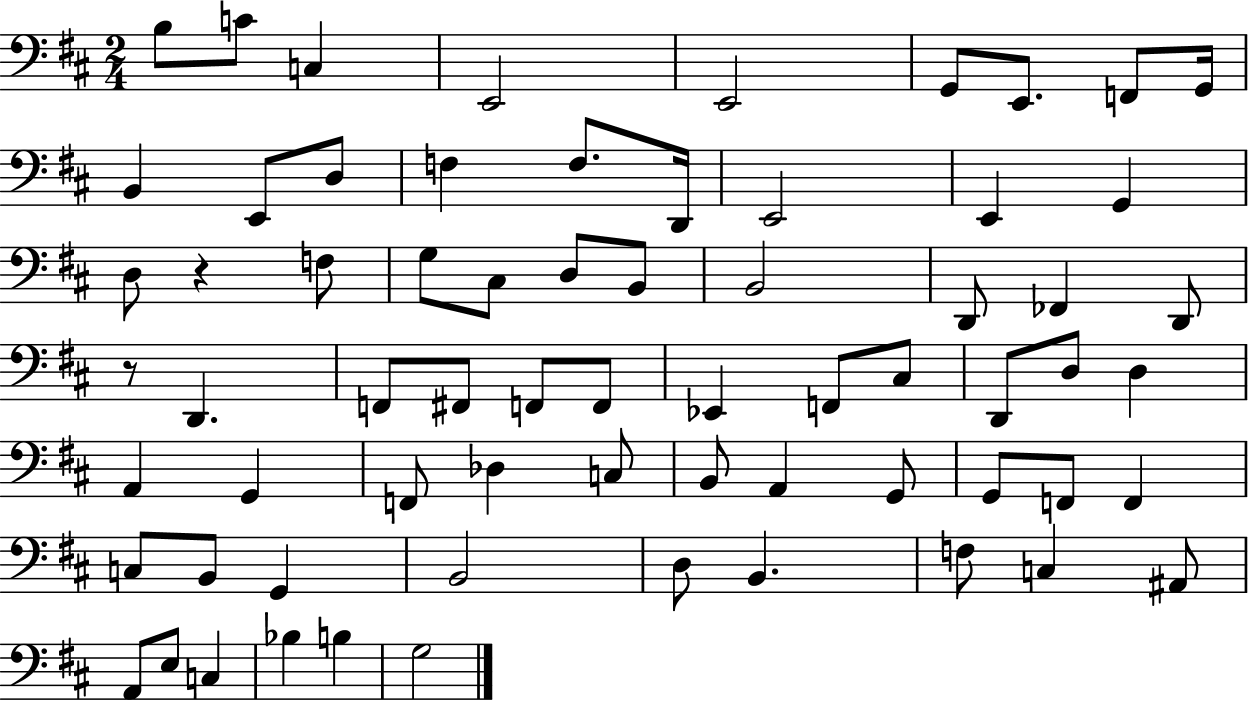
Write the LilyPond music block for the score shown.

{
  \clef bass
  \numericTimeSignature
  \time 2/4
  \key d \major
  b8 c'8 c4 | e,2 | e,2 | g,8 e,8. f,8 g,16 | \break b,4 e,8 d8 | f4 f8. d,16 | e,2 | e,4 g,4 | \break d8 r4 f8 | g8 cis8 d8 b,8 | b,2 | d,8 fes,4 d,8 | \break r8 d,4. | f,8 fis,8 f,8 f,8 | ees,4 f,8 cis8 | d,8 d8 d4 | \break a,4 g,4 | f,8 des4 c8 | b,8 a,4 g,8 | g,8 f,8 f,4 | \break c8 b,8 g,4 | b,2 | d8 b,4. | f8 c4 ais,8 | \break a,8 e8 c4 | bes4 b4 | g2 | \bar "|."
}